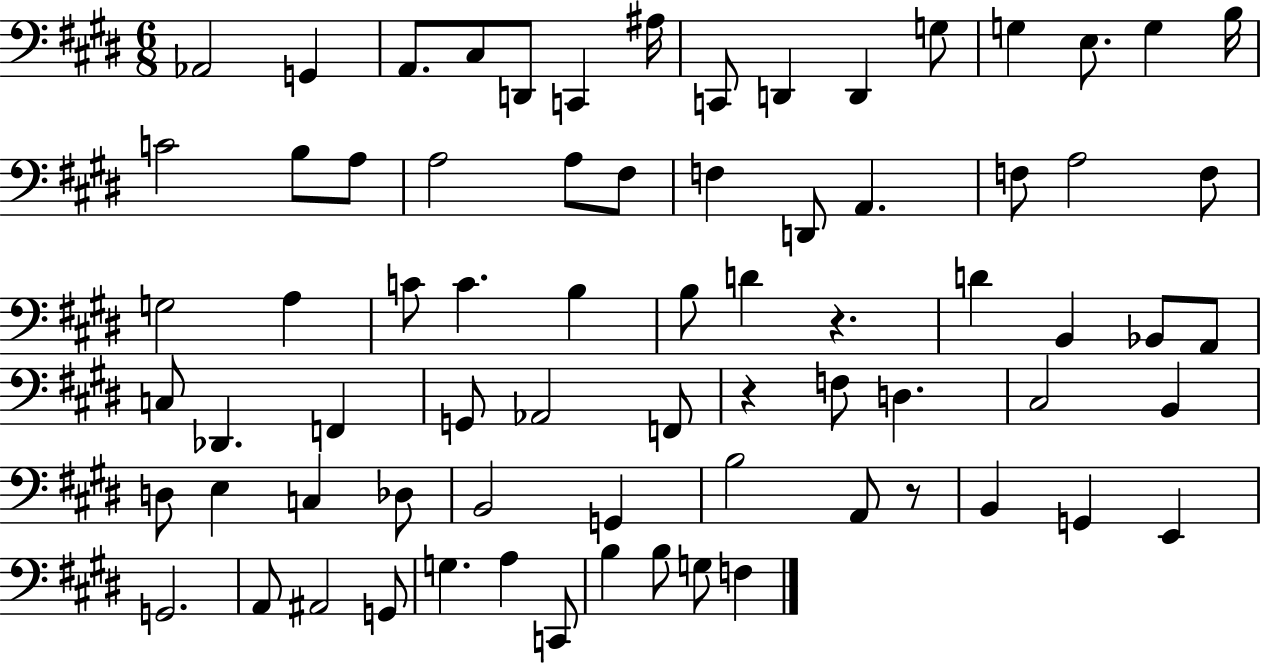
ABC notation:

X:1
T:
M:6/8
L:1/8
K:E clef=bass
_A,,4 =G,,2 | A,,3/2 C, =D,, =C,,2 ^A,/2 | =C,, =D,,2 =D,,2 =G, | =G,2 E,3/2 =G,2 B,/2 |
=C4 B, A, | A,4 A, F, | =F,2 =D,, A,,3 | =F, A,4 =F, |
=G,4 A,2 | =C =C3 B,2 | B, =D2 z3 | =D2 B,,2 _B,, A,, |
=C, _D,,3 =F,,2 | =G,, _A,,4 =F,, | z2 =F, =D,3 | C,4 B,,2 |
=D, E,2 =C,2 _D, | B,,4 =G,,2 | B,4 A,, z | B,,2 =G,,2 E,,2 |
=G,,6 | A,, ^A,,4 =G,, | =G,3 A,2 =C,, | B,2 B, =G, =F,2 |]